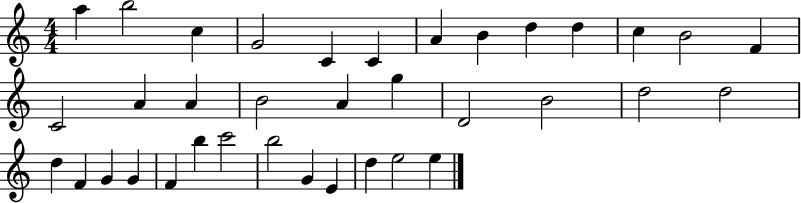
X:1
T:
M:4/4
L:1/8
K:C
a2 b4 c2 | G4 C2 C2 | A2 B2 d2 d2 | c2 B4 F2 |
C4 A2 A2 | B4 A2 g2 | D4 B4 | d4 d4 |
d2 F2 G2 G2 | F2 b2 c'4 | b4 G2 E2 | d2 e4 e2 |]